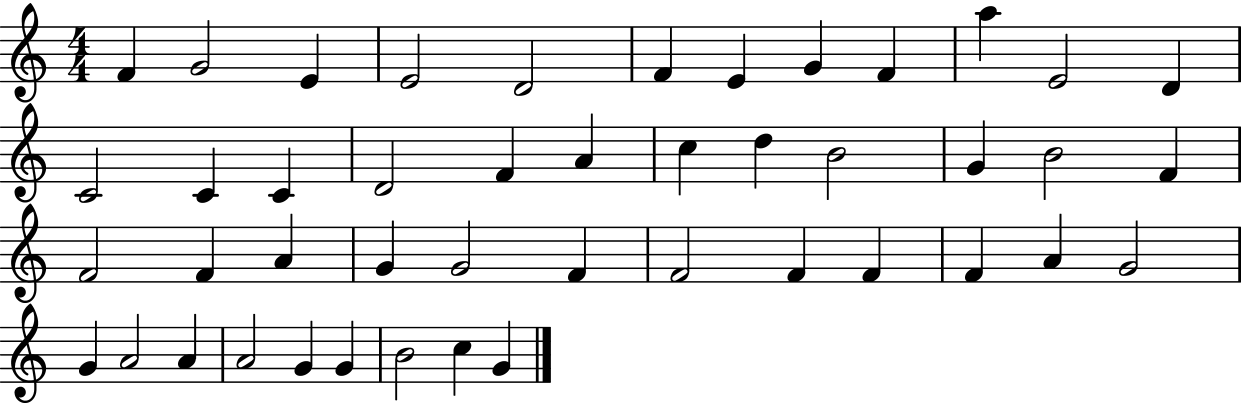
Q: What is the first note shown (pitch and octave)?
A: F4